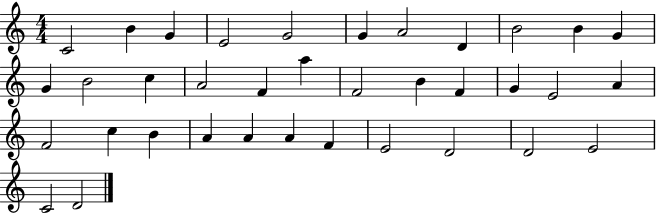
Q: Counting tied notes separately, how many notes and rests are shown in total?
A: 36